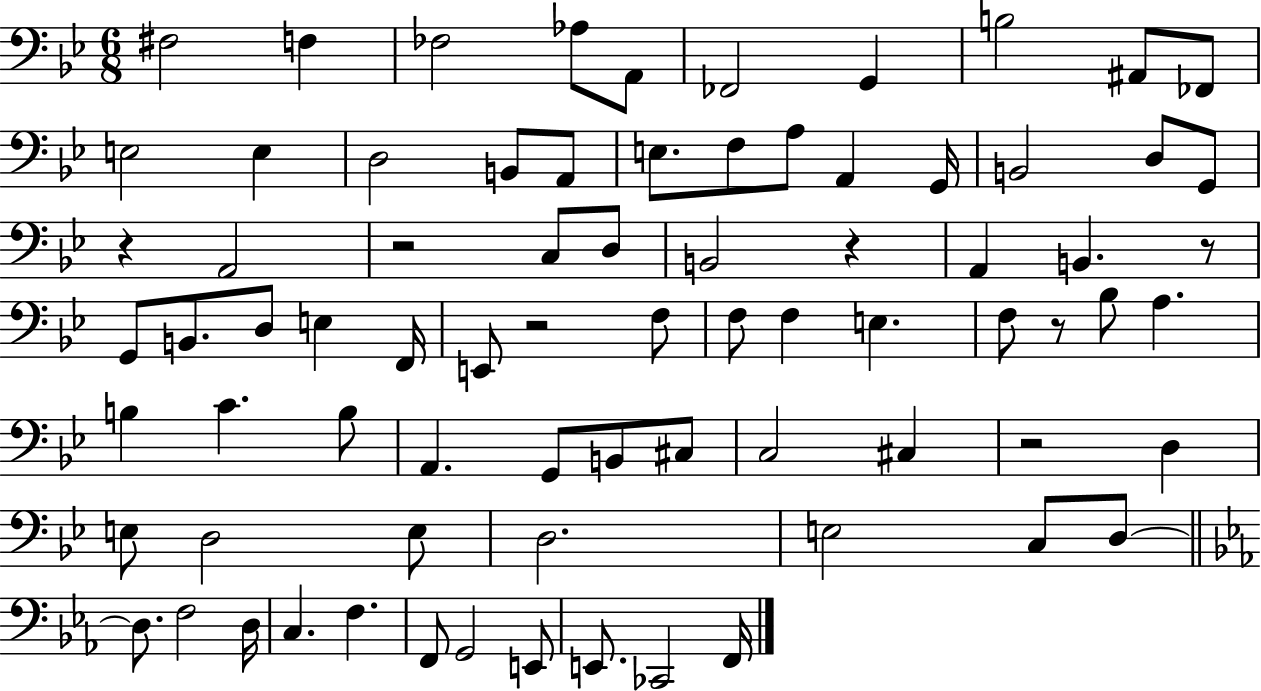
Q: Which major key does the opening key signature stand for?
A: Bb major